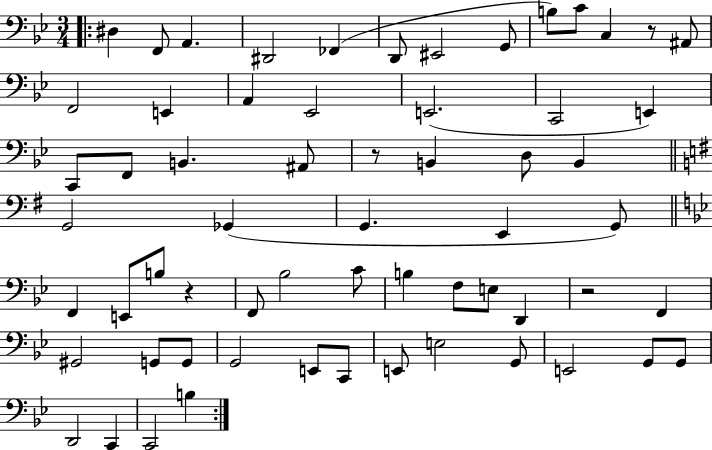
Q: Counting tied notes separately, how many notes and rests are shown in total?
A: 62